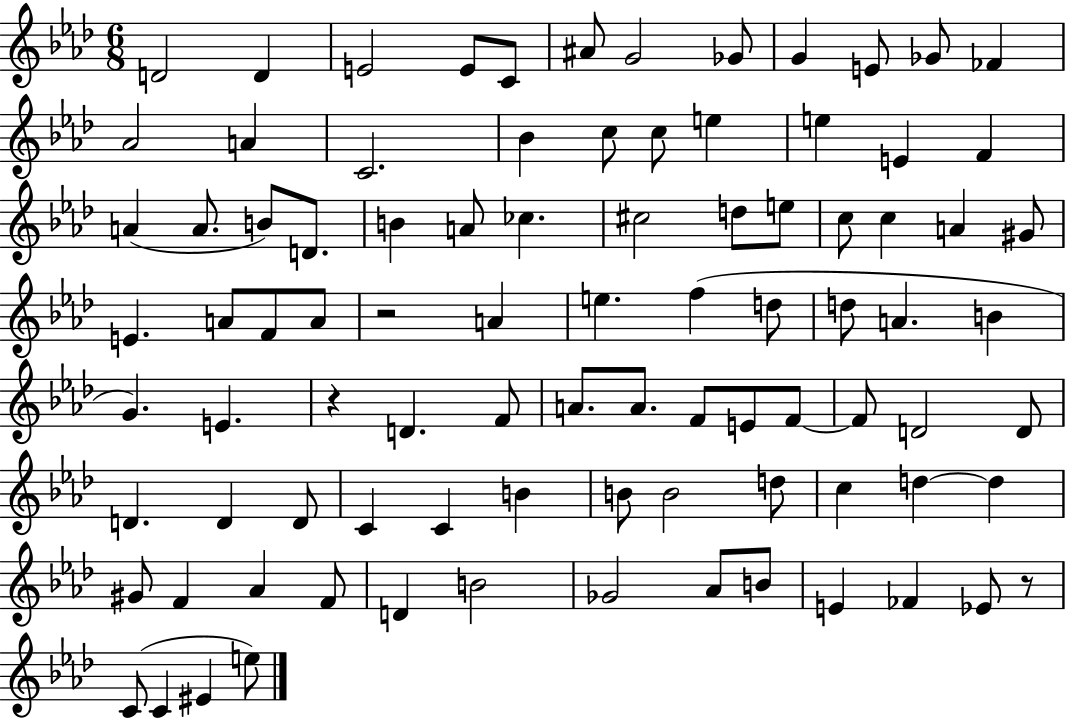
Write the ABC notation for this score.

X:1
T:
M:6/8
L:1/8
K:Ab
=D4 =D2 | =E4 =E C | ^A G4 _G | G2 =E _G _F2 |
A4 =A2 | C6 | B2 c c =e2 | =e2 =E2 F2 |
(=A2 =A3/2 =B) =D3/2 | =B2 =A _c3 | ^c4 =d =e | c c2 =A2 ^G |
=E3 =A F =A | z4 =A2 | =e3 (f2 =d | =d =A3 =B2 |
G3) =E3 | z2 =D3 F | =A3/2 =A3/2 F =E F- | F =D4 =D |
=D3 =D2 =D | C2 C2 =B2 | =B =B4 =d | c2 =d2- =d2 |
^G F2 A2 F | =D2 =B4 | _G4 A =B | =E2 _F2 _E z |
(C C2 ^E2 =e) |]